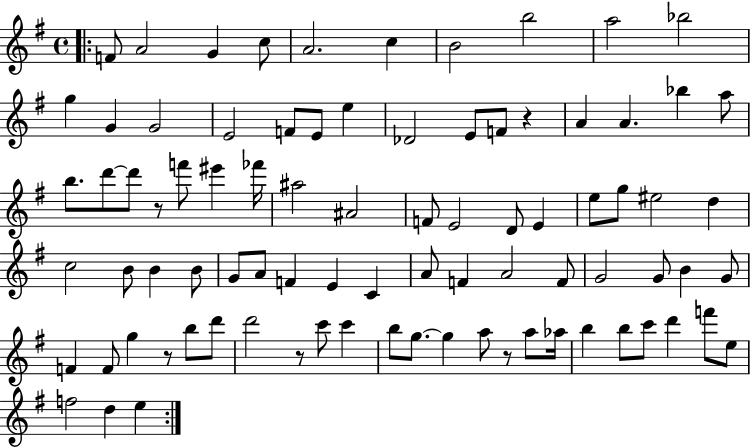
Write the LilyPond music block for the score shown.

{
  \clef treble
  \time 4/4
  \defaultTimeSignature
  \key g \major
  \repeat volta 2 { \bar ".|:" f'8 a'2 g'4 c''8 | a'2. c''4 | b'2 b''2 | a''2 bes''2 | \break g''4 g'4 g'2 | e'2 f'8 e'8 e''4 | des'2 e'8 f'8 r4 | a'4 a'4. bes''4 a''8 | \break b''8. d'''8~ d'''8 r8 f'''8 eis'''4 fes'''16 | ais''2 ais'2 | f'8 e'2 d'8 e'4 | e''8 g''8 eis''2 d''4 | \break c''2 b'8 b'4 b'8 | g'8 a'8 f'4 e'4 c'4 | a'8 f'4 a'2 f'8 | g'2 g'8 b'4 g'8 | \break f'4 f'8 g''4 r8 b''8 d'''8 | d'''2 r8 c'''8 c'''4 | b''8 g''8.~ g''4 a''8 r8 a''8 aes''16 | b''4 b''8 c'''8 d'''4 f'''8 e''8 | \break f''2 d''4 e''4 | }
}